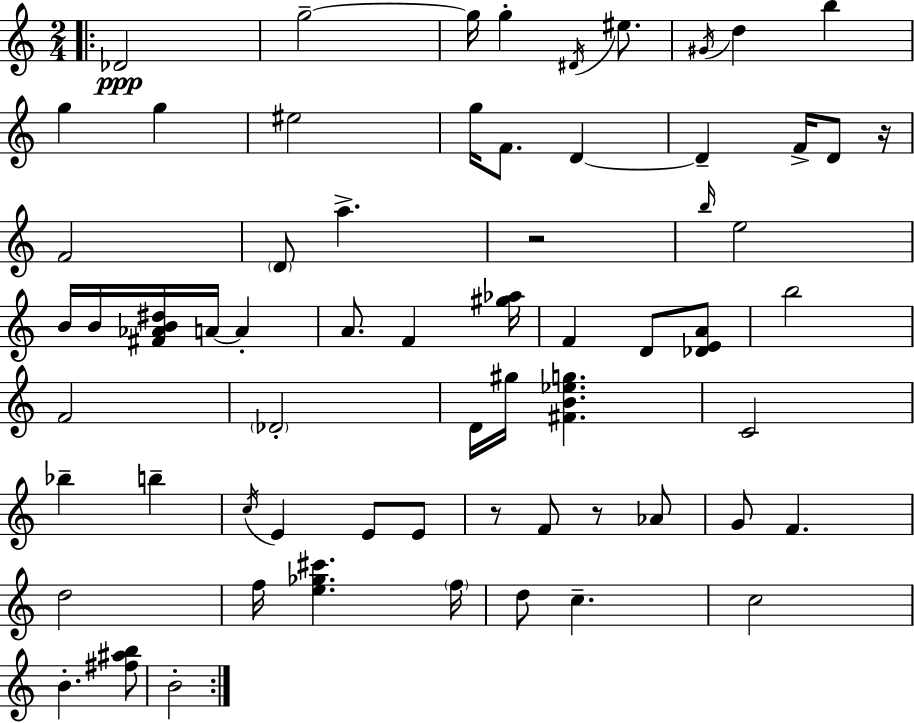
{
  \clef treble
  \numericTimeSignature
  \time 2/4
  \key a \minor
  \repeat volta 2 { \bar ".|:" des'2\ppp | g''2--~ | g''16 g''4-. \acciaccatura { dis'16 } eis''8. | \acciaccatura { gis'16 } d''4 b''4 | \break g''4 g''4 | eis''2 | g''16 f'8. d'4~ | d'4-- f'16-> d'8 r16 | \break f'2 | \parenthesize d'8 a''4.-> | r2 | \grace { b''16 } e''2 | \break b'16 b'16 <fis' aes' b' dis''>16 a'16~ a'4-. | a'8. f'4 <gis'' aes''>16 | f'4 d'8 <des' e' a'>8 | b''2 | \break f'2 | \parenthesize des'2-. | d'16 gis''16 <fis' b' ees'' g''>4. | c'2 | \break bes''4-- b''4-- | \acciaccatura { c''16 } e'4 e'8 e'8 | r8 f'8 r8 aes'8 | g'8 f'4. | \break d''2 | f''16 <e'' ges'' cis'''>4. \parenthesize f''16 | d''8 c''4.-- | c''2 | \break b'4.-. <fis'' ais'' b''>8 | b'2-. | }
}